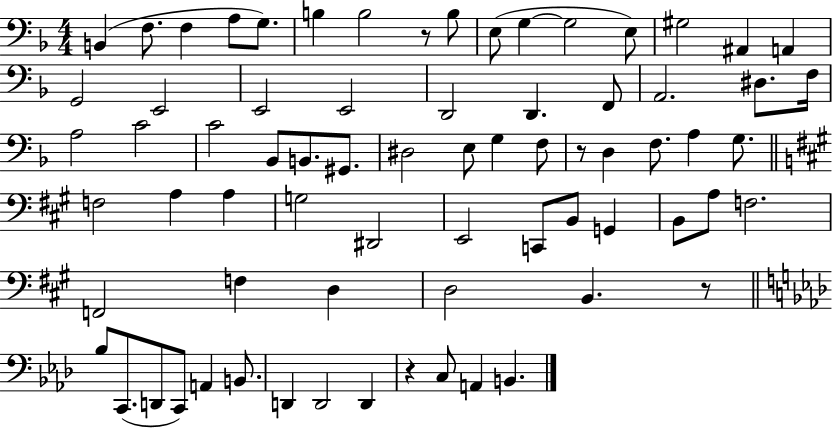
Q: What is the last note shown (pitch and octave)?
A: B2